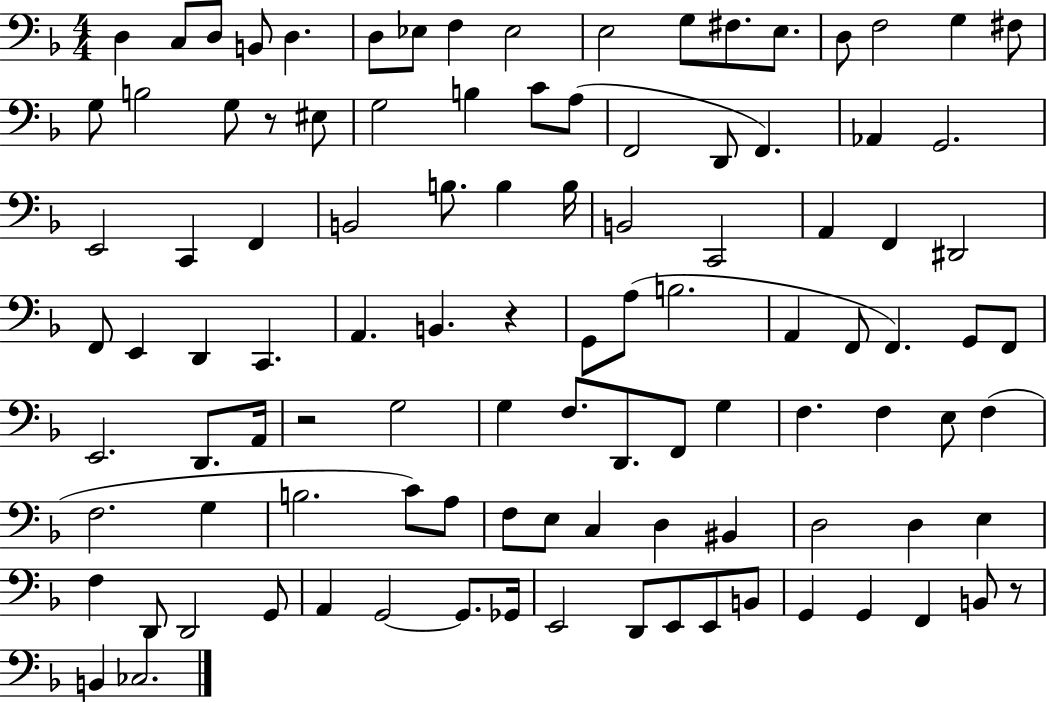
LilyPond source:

{
  \clef bass
  \numericTimeSignature
  \time 4/4
  \key f \major
  d4 c8 d8 b,8 d4. | d8 ees8 f4 ees2 | e2 g8 fis8. e8. | d8 f2 g4 fis8 | \break g8 b2 g8 r8 eis8 | g2 b4 c'8 a8( | f,2 d,8 f,4.) | aes,4 g,2. | \break e,2 c,4 f,4 | b,2 b8. b4 b16 | b,2 c,2 | a,4 f,4 dis,2 | \break f,8 e,4 d,4 c,4. | a,4. b,4. r4 | g,8 a8( b2. | a,4 f,8 f,4.) g,8 f,8 | \break e,2. d,8. a,16 | r2 g2 | g4 f8. d,8. f,8 g4 | f4. f4 e8 f4( | \break f2. g4 | b2. c'8) a8 | f8 e8 c4 d4 bis,4 | d2 d4 e4 | \break f4 d,8 d,2 g,8 | a,4 g,2~ g,8. ges,16 | e,2 d,8 e,8 e,8 b,8 | g,4 g,4 f,4 b,8 r8 | \break b,4 ces2. | \bar "|."
}